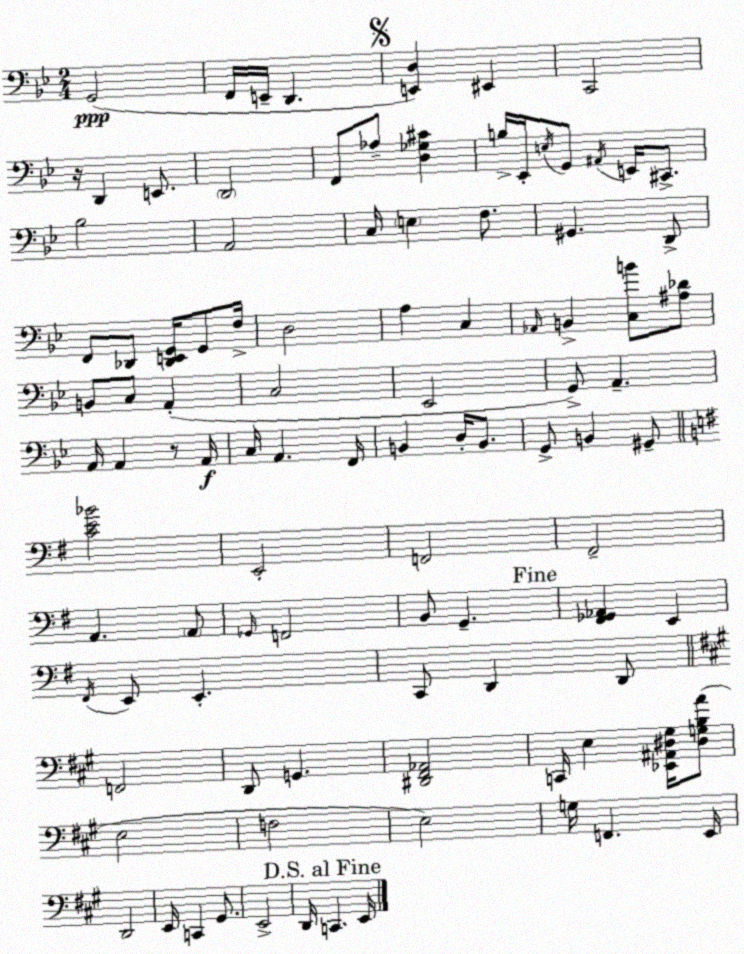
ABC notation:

X:1
T:
M:2/4
L:1/8
K:Gm clef=bass
(!ppp!G,,4 | F,,/2 !tenuto!=E,,/2 D,,3 !segno!| [=E,,D,]2) ^E,,2 | C,,4 |
z/2 D,,2 =E,,3/2 | D,,4 | F,, !tenuto!_A, [D,_G,^C]2 | !accent!=B,/2 .E,,/2 {/=E,/2} G,, {/^A,,/2} =E,,/2 !accent!^C,,3/2 |
B,4 | A,,4 | C,/2 =E,2 F,3/2 | ^G,,3 !accent!D,, |
F,, _D,, [_D,,=E,,G,,]/2 G,, !accent!F,/2 | D,4 | A,2 C,2 | {_A,,/2} !accent!=B,,2 [C,=B] [^A,_D] |
=B,, C, (.A,,2 | C,4 | E,,4 | !accent!G,,) !tenuto!A,,3 |
A,,/2 A,,2 z !f!A,,/2 | C,/2 A,,3 F,,/2 | =B,,2 .D,/2 =B,,3/2 | !accent!G,, =B,,2 !tenuto!^G,, ||
K:G clef=bass
[CE_B]4 | .E,,4 | =F,,4 | !tenuto!F,,4 |
A,,3 A,, | {_G,,/2} =F,,4 | B,, !tenuto!G,,3 "^Fine"| [F,,_G,,_A,,]2 E,,2 |
{/F,,/2} E,, .E,,3 | C,, D,,2 D,, ||
K:A clef=bass
=F,,4 | D,, =G,,3 | [^D,,F,,_A,,]4 | =C,,/2 E,2 [_E,,^A,,^D,G,]/2 ([^D,=G,B,=A] |
E,4 | =F,4 | E,4) | =G,/2 =F,,3 E,,/2 |
D,,4 | E,,/2 =C,,2 G,,3/2 | !accent!E,,4 | D,,/2 =C,,3 E,,/2 "^D.S. al Fine"|]